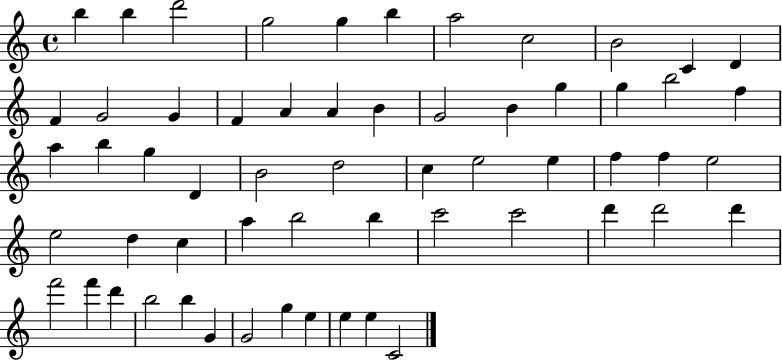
B5/q B5/q D6/h G5/h G5/q B5/q A5/h C5/h B4/h C4/q D4/q F4/q G4/h G4/q F4/q A4/q A4/q B4/q G4/h B4/q G5/q G5/q B5/h F5/q A5/q B5/q G5/q D4/q B4/h D5/h C5/q E5/h E5/q F5/q F5/q E5/h E5/h D5/q C5/q A5/q B5/h B5/q C6/h C6/h D6/q D6/h D6/q F6/h F6/q D6/q B5/h B5/q G4/q G4/h G5/q E5/q E5/q E5/q C4/h